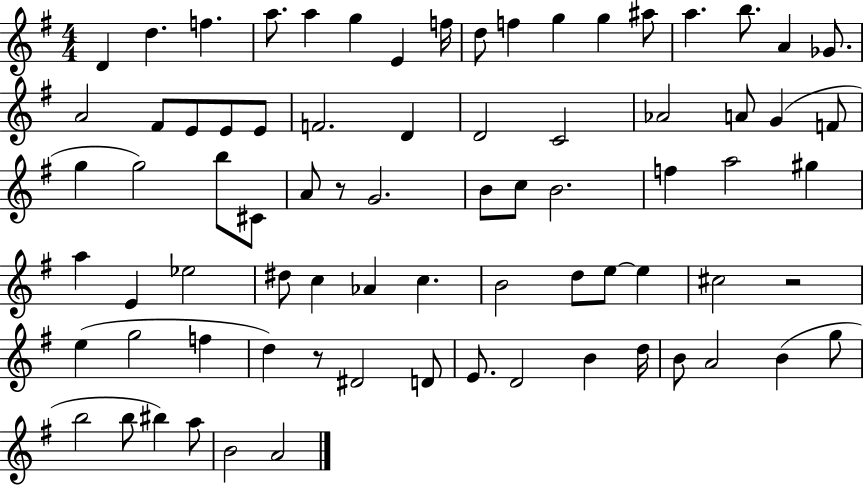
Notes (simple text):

D4/q D5/q. F5/q. A5/e. A5/q G5/q E4/q F5/s D5/e F5/q G5/q G5/q A#5/e A5/q. B5/e. A4/q Gb4/e. A4/h F#4/e E4/e E4/e E4/e F4/h. D4/q D4/h C4/h Ab4/h A4/e G4/q F4/e G5/q G5/h B5/e C#4/e A4/e R/e G4/h. B4/e C5/e B4/h. F5/q A5/h G#5/q A5/q E4/q Eb5/h D#5/e C5/q Ab4/q C5/q. B4/h D5/e E5/e E5/q C#5/h R/h E5/q G5/h F5/q D5/q R/e D#4/h D4/e E4/e. D4/h B4/q D5/s B4/e A4/h B4/q G5/e B5/h B5/e B#5/q A5/e B4/h A4/h